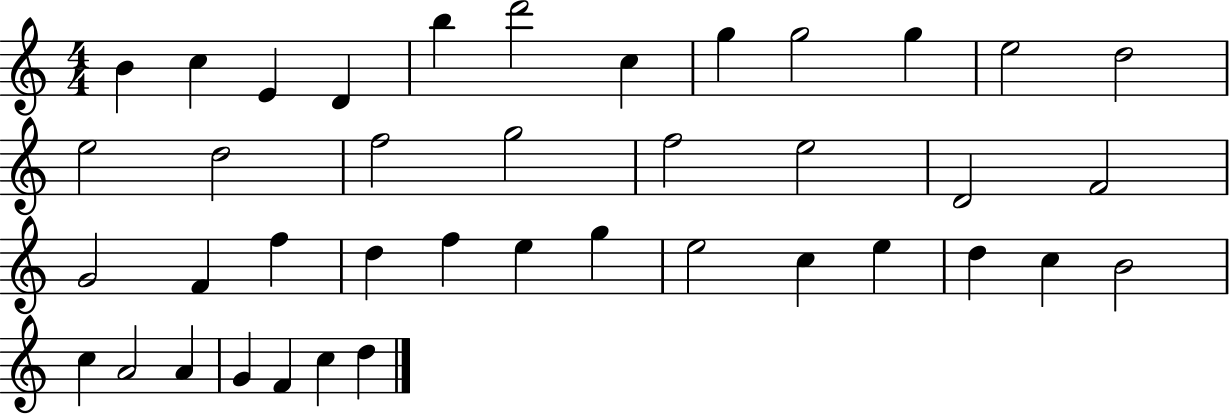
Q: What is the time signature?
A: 4/4